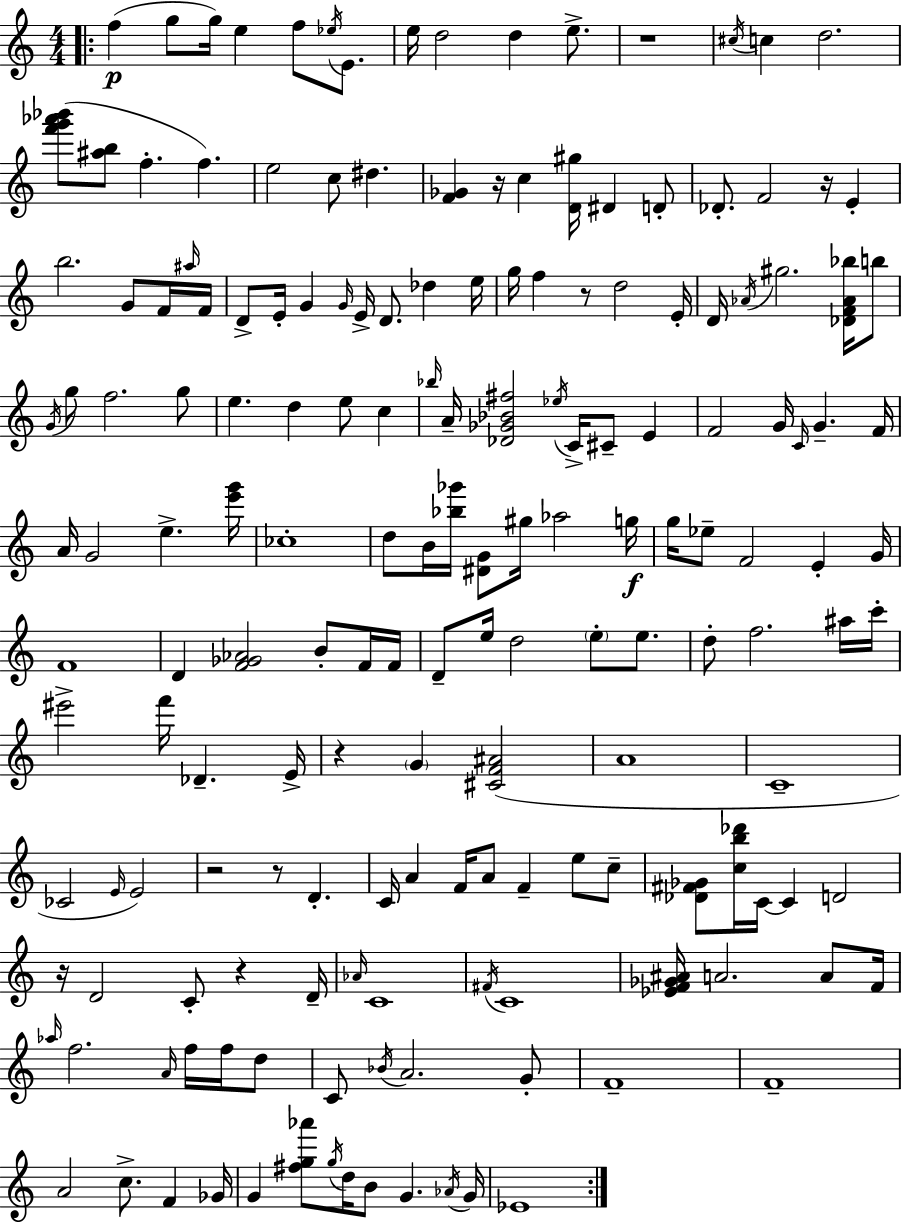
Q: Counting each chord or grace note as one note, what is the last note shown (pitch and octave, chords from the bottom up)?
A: Eb4